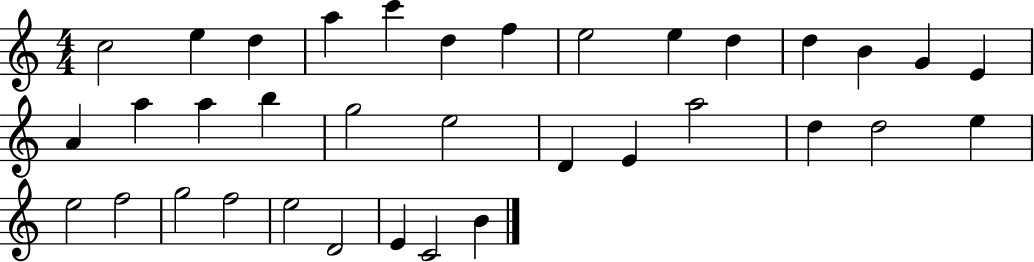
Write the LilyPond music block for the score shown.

{
  \clef treble
  \numericTimeSignature
  \time 4/4
  \key c \major
  c''2 e''4 d''4 | a''4 c'''4 d''4 f''4 | e''2 e''4 d''4 | d''4 b'4 g'4 e'4 | \break a'4 a''4 a''4 b''4 | g''2 e''2 | d'4 e'4 a''2 | d''4 d''2 e''4 | \break e''2 f''2 | g''2 f''2 | e''2 d'2 | e'4 c'2 b'4 | \break \bar "|."
}